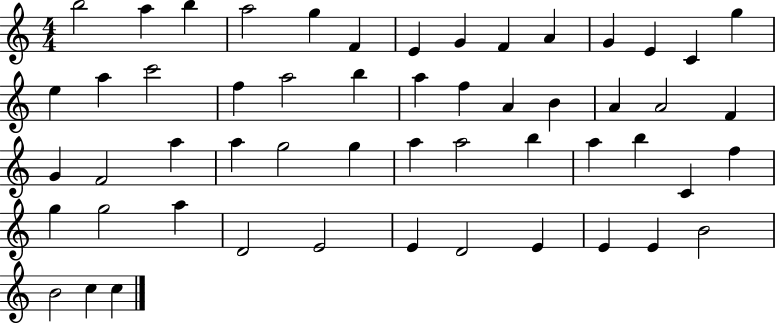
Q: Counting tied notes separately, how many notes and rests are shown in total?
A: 54